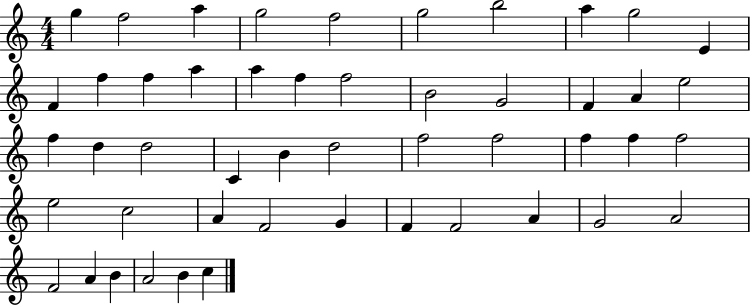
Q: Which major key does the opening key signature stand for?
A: C major